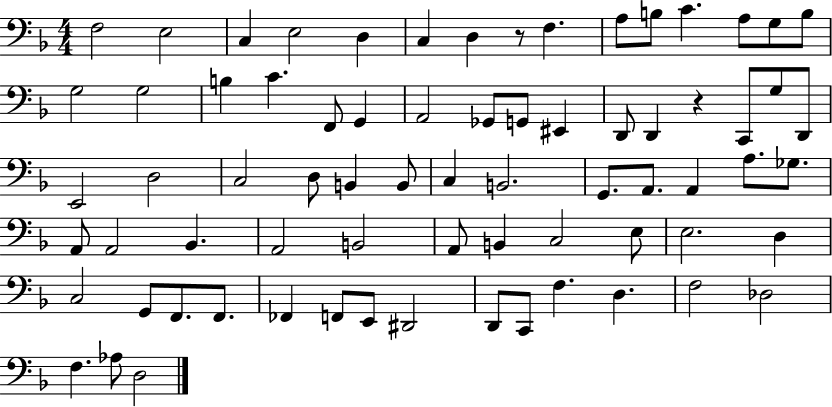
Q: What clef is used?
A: bass